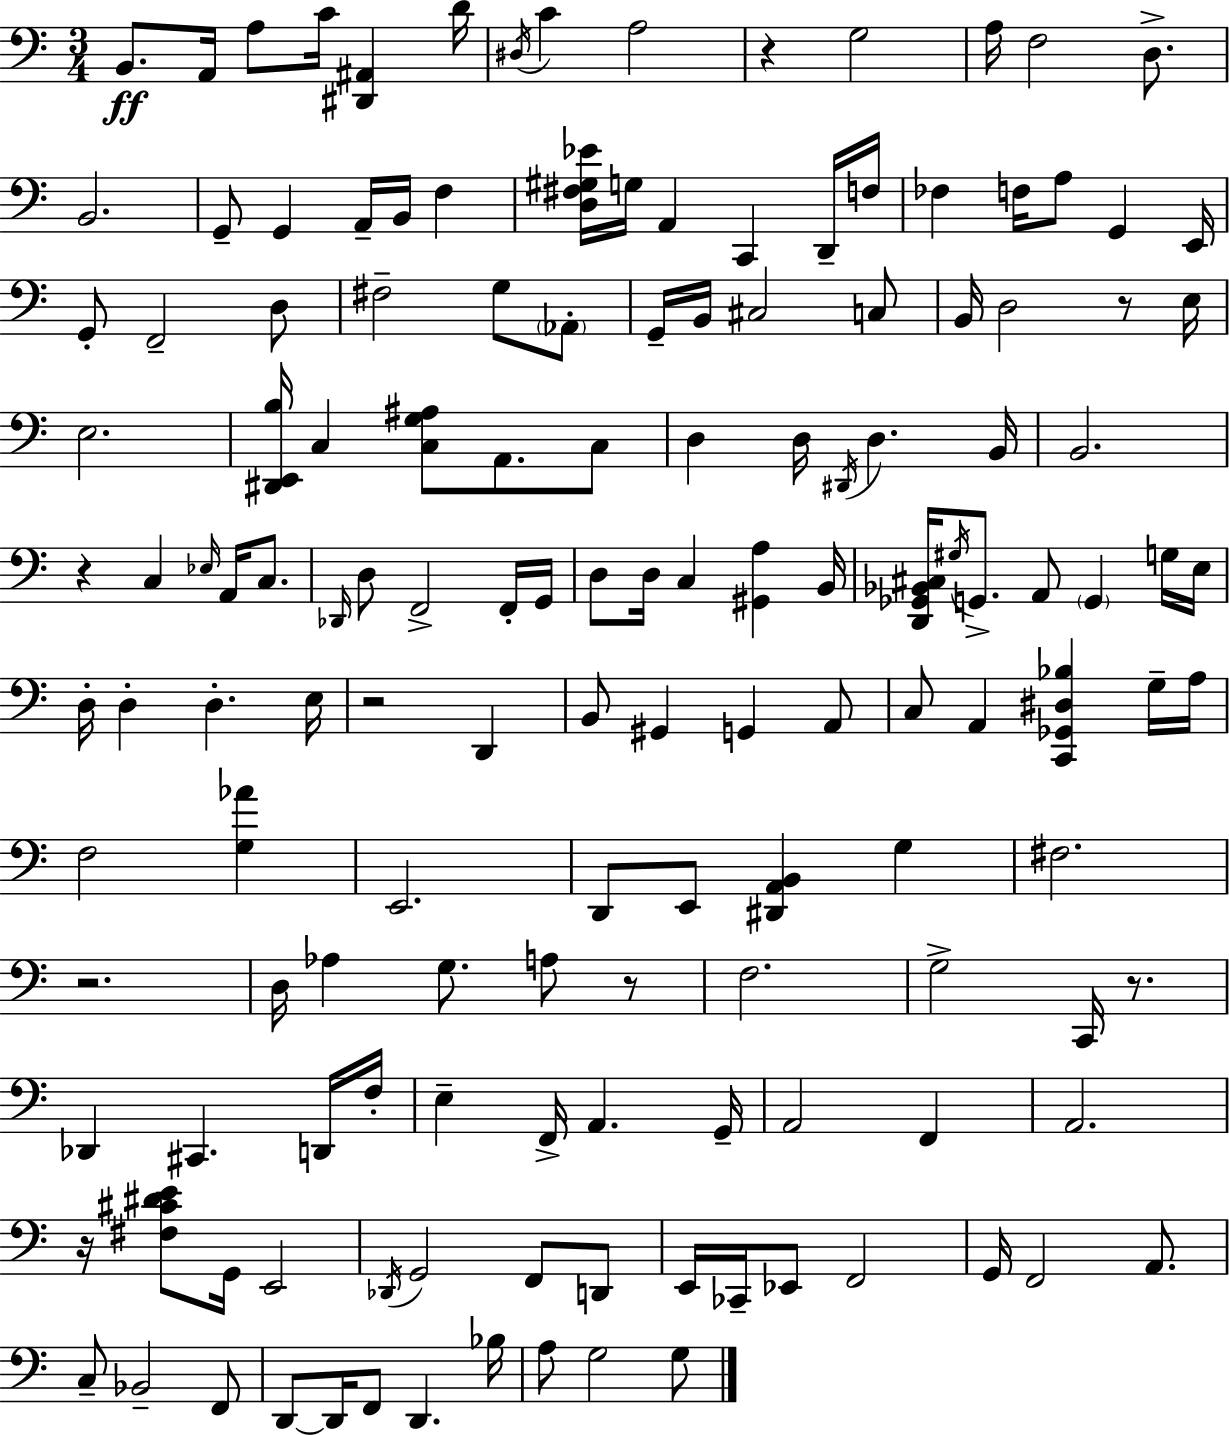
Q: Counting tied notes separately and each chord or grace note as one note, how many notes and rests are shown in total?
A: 149